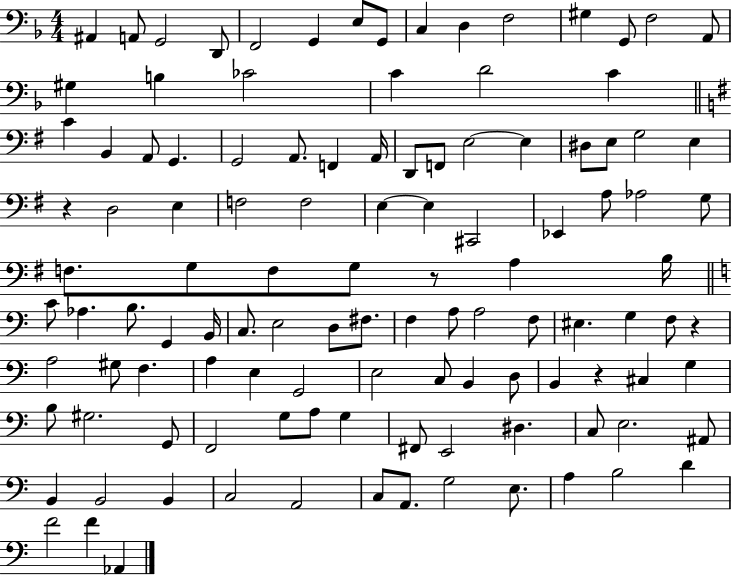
A#2/q A2/e G2/h D2/e F2/h G2/q E3/e G2/e C3/q D3/q F3/h G#3/q G2/e F3/h A2/e G#3/q B3/q Cb4/h C4/q D4/h C4/q C4/q B2/q A2/e G2/q. G2/h A2/e. F2/q A2/s D2/e F2/e E3/h E3/q D#3/e E3/e G3/h E3/q R/q D3/h E3/q F3/h F3/h E3/q E3/q C#2/h Eb2/q A3/e Ab3/h G3/e F3/e. G3/e F3/e G3/e R/e A3/q B3/s C4/e Ab3/q. B3/e. G2/q B2/s C3/e. E3/h D3/e F#3/e. F3/q A3/e A3/h F3/e E#3/q. G3/q F3/e R/q A3/h G#3/e F3/q. A3/q E3/q G2/h E3/h C3/e B2/q D3/e B2/q R/q C#3/q G3/q B3/e G#3/h. G2/e F2/h G3/e A3/e G3/q F#2/e E2/h D#3/q. C3/e E3/h. A#2/e B2/q B2/h B2/q C3/h A2/h C3/e A2/e. G3/h E3/e. A3/q B3/h D4/q F4/h F4/q Ab2/q